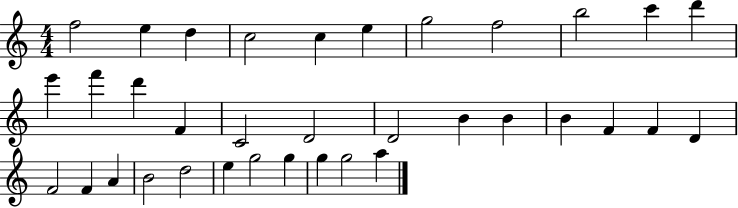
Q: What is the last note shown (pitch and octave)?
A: A5